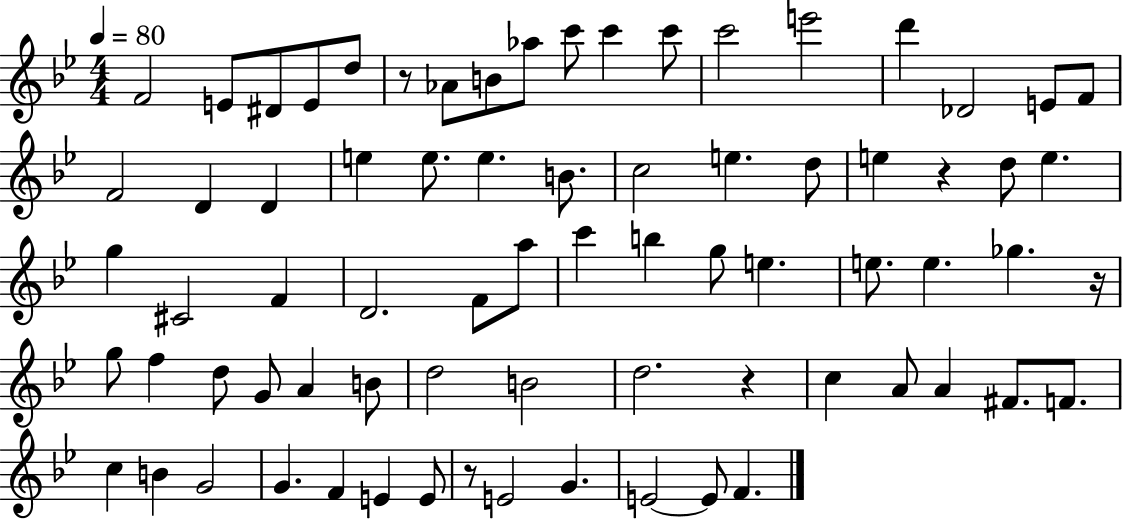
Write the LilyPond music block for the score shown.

{
  \clef treble
  \numericTimeSignature
  \time 4/4
  \key bes \major
  \tempo 4 = 80
  f'2 e'8 dis'8 e'8 d''8 | r8 aes'8 b'8 aes''8 c'''8 c'''4 c'''8 | c'''2 e'''2 | d'''4 des'2 e'8 f'8 | \break f'2 d'4 d'4 | e''4 e''8. e''4. b'8. | c''2 e''4. d''8 | e''4 r4 d''8 e''4. | \break g''4 cis'2 f'4 | d'2. f'8 a''8 | c'''4 b''4 g''8 e''4. | e''8. e''4. ges''4. r16 | \break g''8 f''4 d''8 g'8 a'4 b'8 | d''2 b'2 | d''2. r4 | c''4 a'8 a'4 fis'8. f'8. | \break c''4 b'4 g'2 | g'4. f'4 e'4 e'8 | r8 e'2 g'4. | e'2~ e'8 f'4. | \break \bar "|."
}